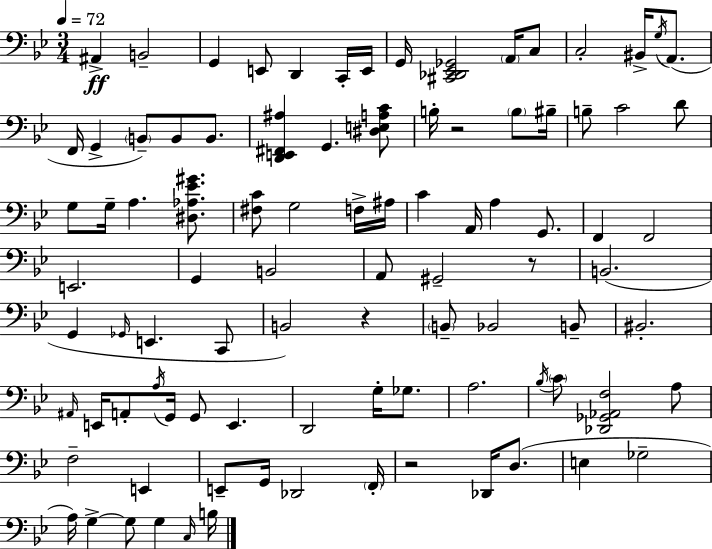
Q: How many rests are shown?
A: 4